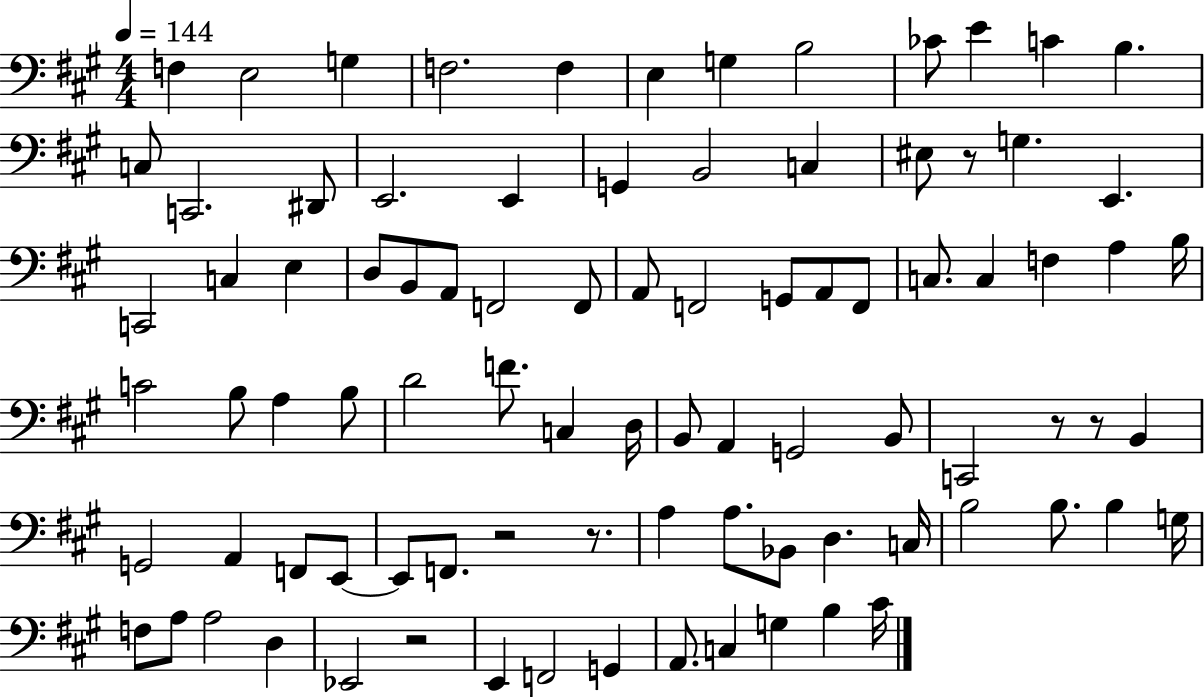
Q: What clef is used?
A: bass